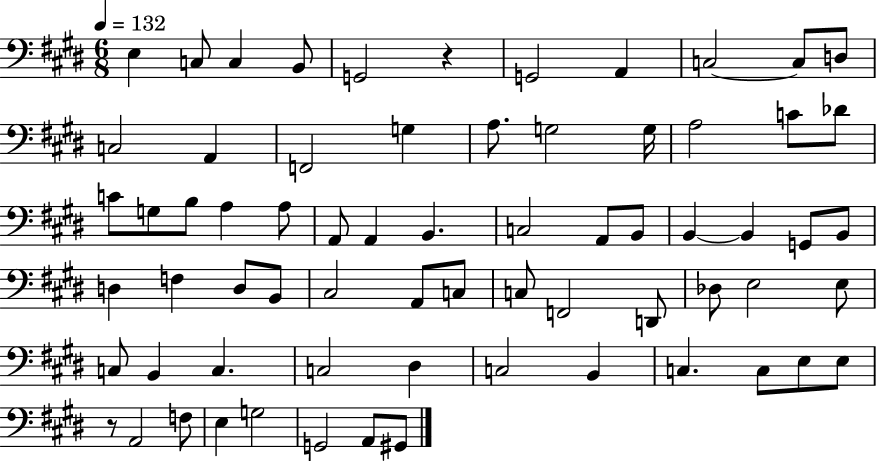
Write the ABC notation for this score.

X:1
T:
M:6/8
L:1/8
Q:1/4=132
K:E clef=bass
E,2 =C, =C,2 B,, | =G,,4 z2 | =G,,4 A,,2 | =C,4- =C, =D, |
=C,4 A,,2 | =F,,4 =G,2 | A,3/2 =G,4 =G,/2 | A,4 =C _D |
=C =G, B, A,2 A, | A,, A,,2 B,,3 | =C,4 A,, B,, | B,,2- B,,2 =G,, B,, |
=D,2 =F,2 =D, B,, | C,4 A,, =C, | =C, =F,,4 =D,, | _D, E,4 E, |
=C, B,,2 =C,3 | =C,4 D,2 | =C,4 B,,2 | =C,3 =C, E, E, |
z A,,4 =F, | E,2 =G,4 | =G,,4 A,, ^G,, |]